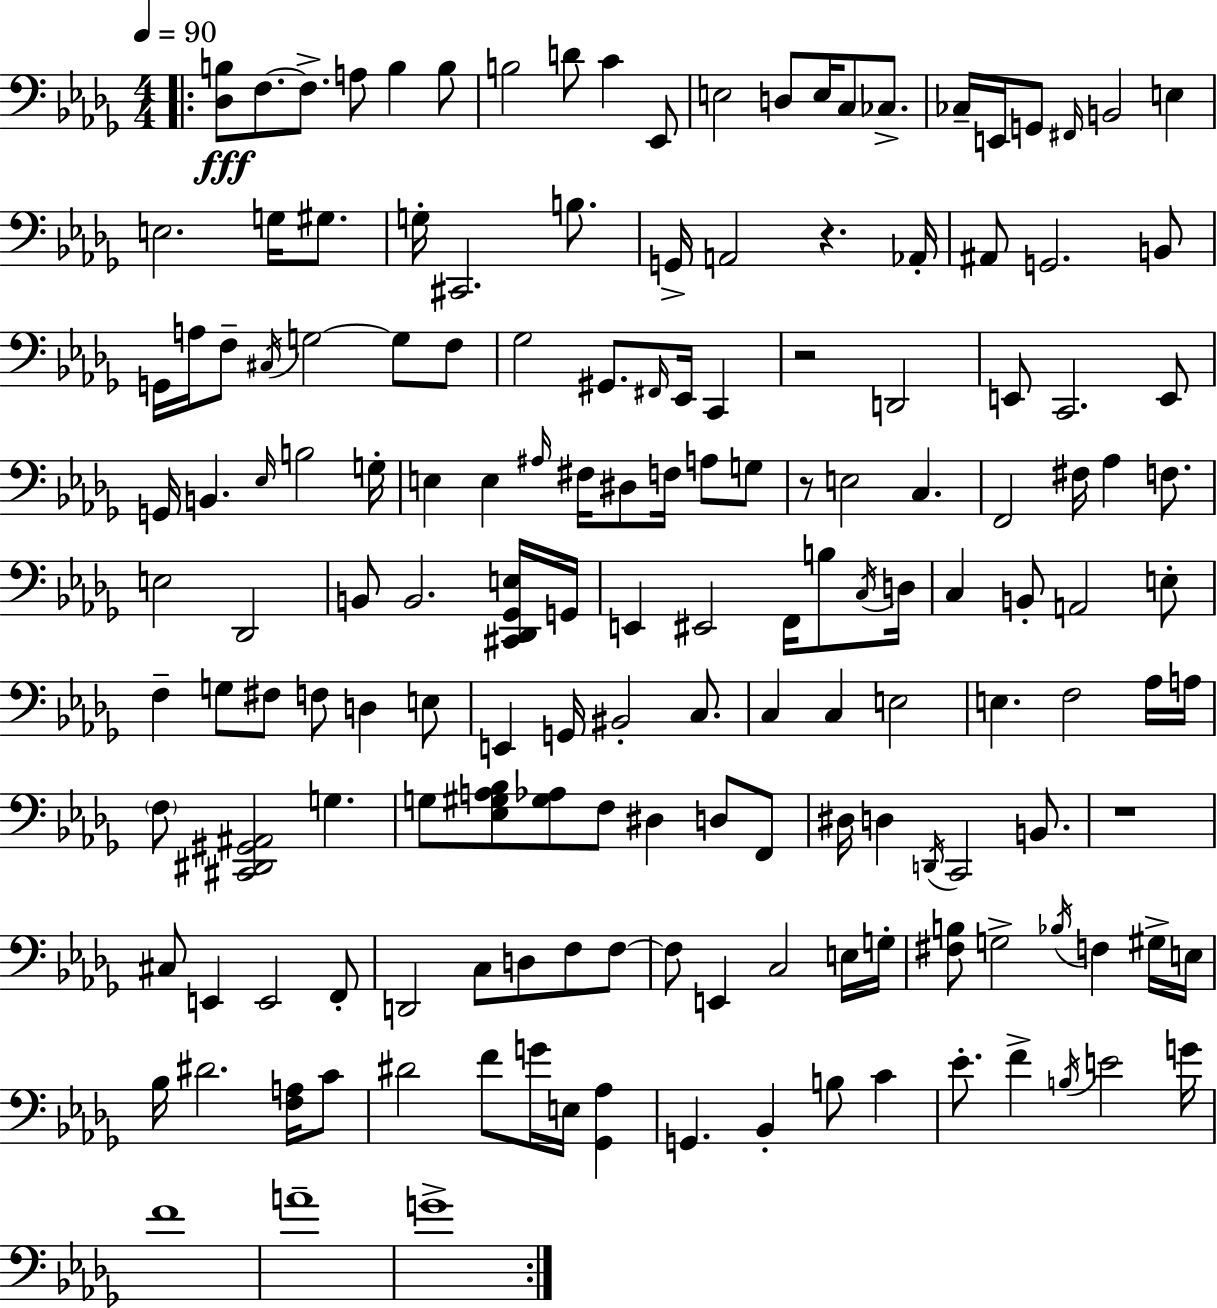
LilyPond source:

{
  \clef bass
  \numericTimeSignature
  \time 4/4
  \key bes \minor
  \tempo 4 = 90
  \repeat volta 2 { \bar ".|:" <des b>8\fff f8.~ f8.-> a8 b4 b8 | b2 d'8 c'4 ees,8 | e2 d8 e16 c8 ces8.-> | ces16-- e,16 g,8 \grace { fis,16 } b,2 e4 | \break e2. g16 gis8. | g16-. cis,2. b8. | g,16-> a,2 r4. aes,16-. | ais,8 g,2. b,8 | \break g,16 a16 f8-- \acciaccatura { cis16 } g2~ g8 f8 | ges2 gis,8. \grace { fis,16 } ees,16 c,4 | r2 d,2 | e,8 c,2. e,8 | \break g,16 b,4. \grace { ees16 } b2 g16-. | e4 e4 \grace { ais16 } fis16 dis8 f16 a8 g8 | r8 e2 c4. | f,2 fis16 aes4 f8. | \break e2 des,2 | b,8 b,2. <cis, des, ges, e>16 g,16 | e,4 eis,2 f,16 b8 \acciaccatura { c16 } d16 | c4 b,8-. a,2 e8-. | \break f4-- g8 fis8 f8 d4 e8 | e,4 g,16 bis,2-. c8. | c4 c4 e2 | e4. f2 aes16 a16 | \break \parenthesize f8 <cis, dis, gis, ais,>2 g4. | g8 <ees gis a bes>8 <gis aes>8 f8 dis4 d8 f,8 | dis16 d4 \acciaccatura { d,16 } c,2 b,8. | r1 | \break cis8 e,4 e,2 f,8-. | d,2 c8 d8 f8 f8~ | f8 e,4 c2 e16 g16-. | <fis b>8 g2-> \acciaccatura { bes16 } f4 gis16-> e16 | \break bes16 dis'2. <f a>16 c'8 | dis'2 f'8 g'16 e16 <ges, aes>4 | g,4. bes,4-. b8 c'4 | ees'8.-. f'4-> \acciaccatura { b16 } e'2 g'16 | \break f'1 | a'1-- | g'1-> | }
}